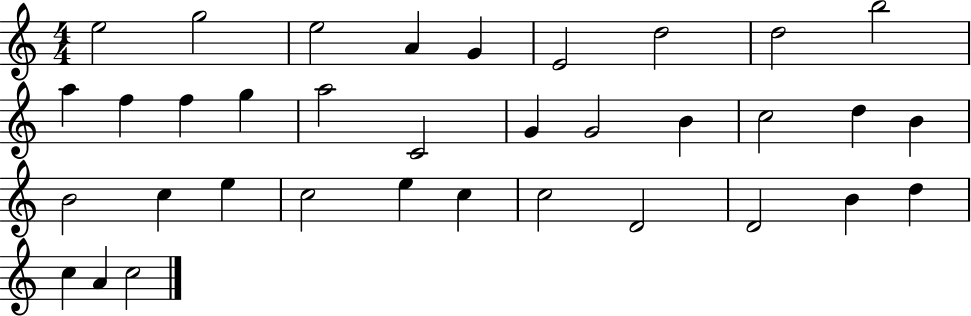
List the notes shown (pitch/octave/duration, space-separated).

E5/h G5/h E5/h A4/q G4/q E4/h D5/h D5/h B5/h A5/q F5/q F5/q G5/q A5/h C4/h G4/q G4/h B4/q C5/h D5/q B4/q B4/h C5/q E5/q C5/h E5/q C5/q C5/h D4/h D4/h B4/q D5/q C5/q A4/q C5/h